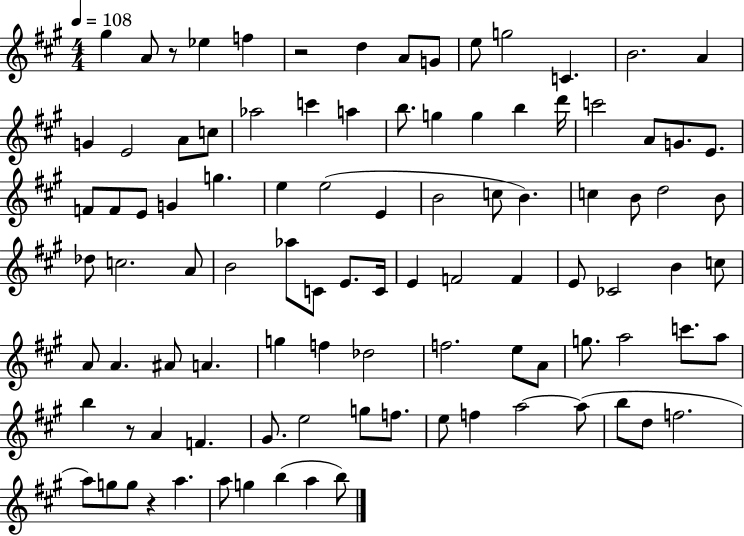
X:1
T:
M:4/4
L:1/8
Q:1/4=108
K:A
g2 A z _e2 =f2 | z4 d2 A =G | e =g4 =C3 | B6 A2 |
=G2 E4 A =c | _a4 =c'2 =a2 | b3/2 =g2 =g2 b2 d'/2 | =c'4 A =G3/2 E3/2 |
=F =F E =G2 =g3 | e2 (e4 E2 | B4 =c B3) | =c2 B d4 B |
_d =c6 A | B4 _a =C E3/2 =C/2 | E2 =F4 =F2 | E _C4 B2 =c |
A A3 ^A =A3 | =g2 =f2 _d4 | =f6 e A | =g3/2 a4 =c'3/2 a |
b2 z A2 =F3 | G3/2 e4 =g =f3/2 | e =f2 a4- (a | b d =f6 |
a) =g =g z2 a3 | a =g2 (b2 a2 b) |]